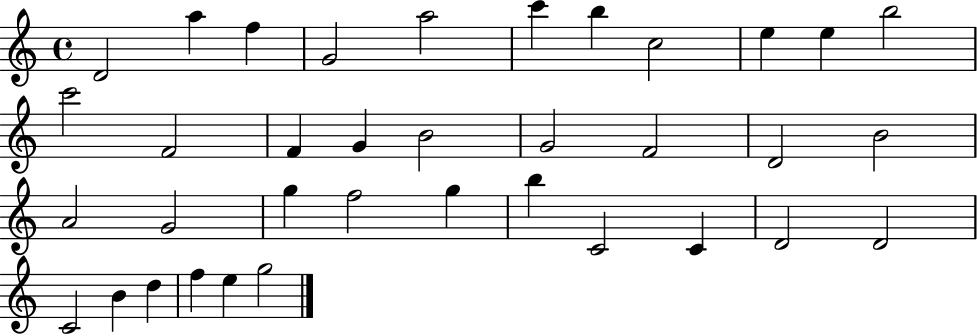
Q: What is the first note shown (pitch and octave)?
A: D4